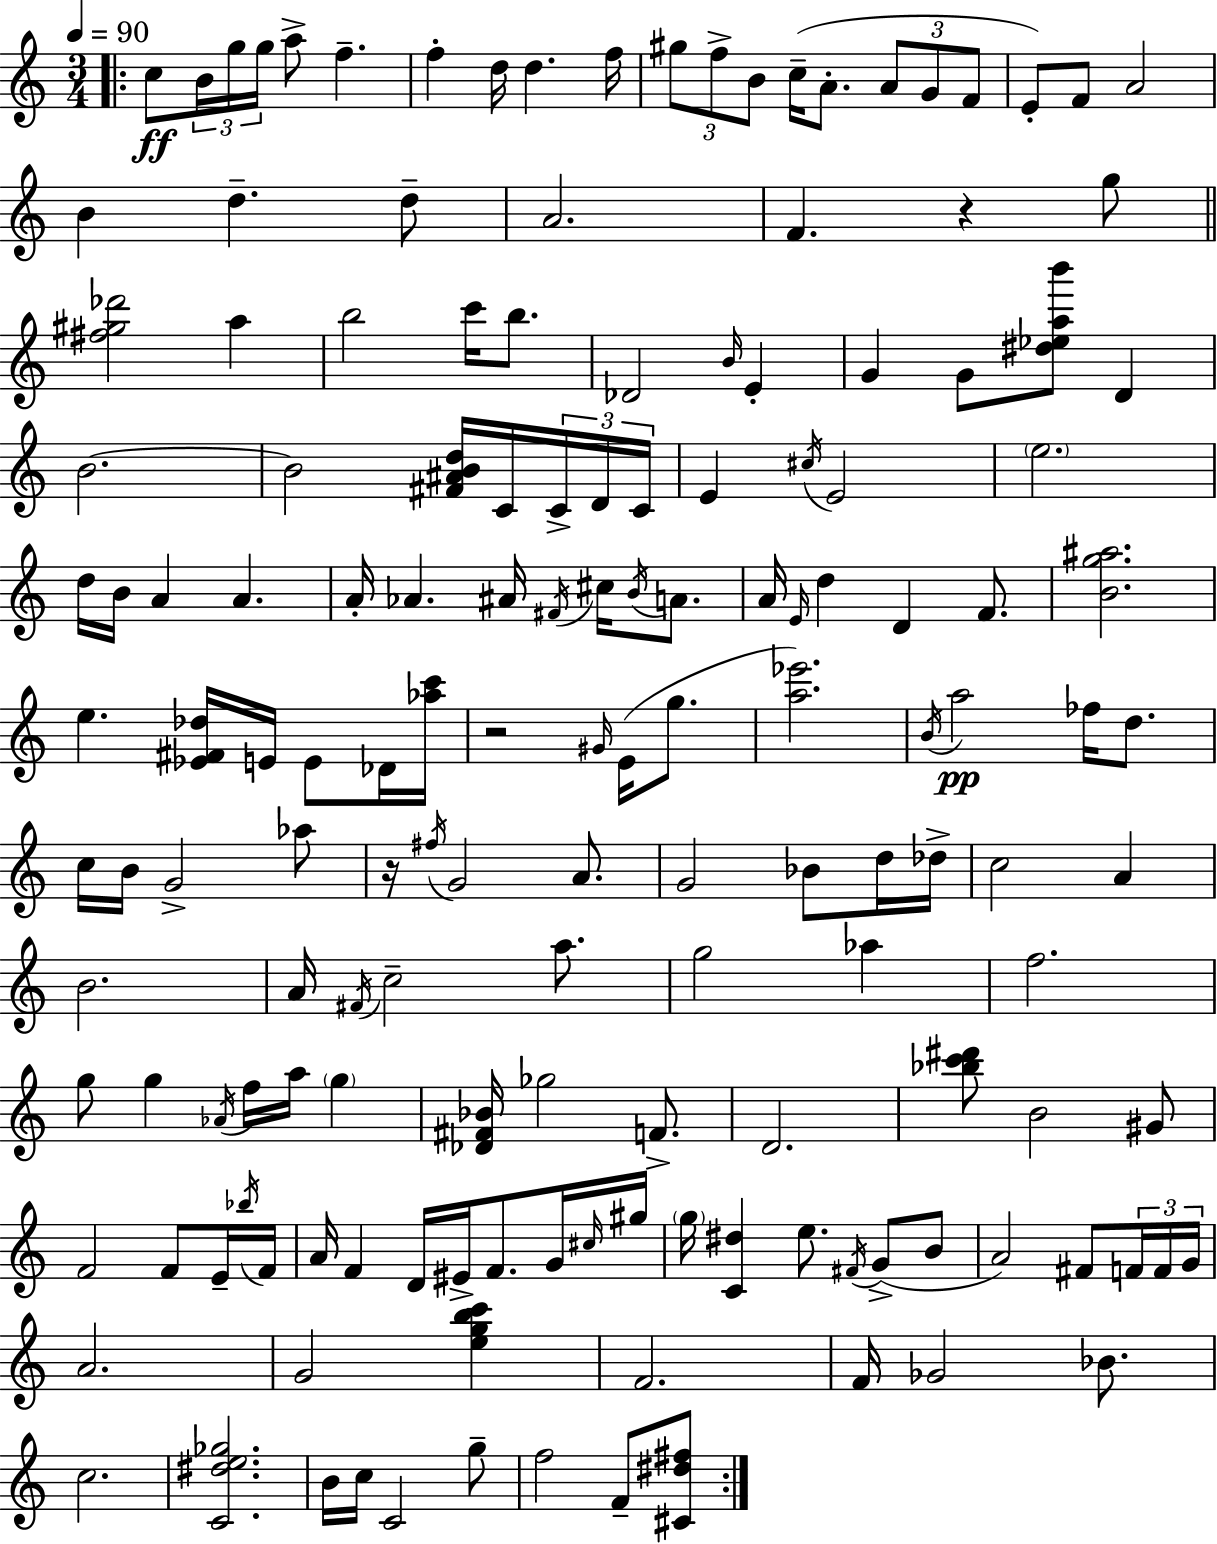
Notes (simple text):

C5/e 3(B4/s G5/s G5/s) A5/e F5/q. F5/q D5/s D5/q. F5/s 3(G#5/e F5/e B4/e) C5/s A4/e. 3(A4/e G4/e F4/e) E4/e F4/e A4/h B4/q D5/q. D5/e A4/h. F4/q. R/q G5/e [F#5,G#5,Db6]/h A5/q B5/h C6/s B5/e. Db4/h {B4/s} E4/q G4/q G4/e [D#5,Eb5,A5,B6]/e D4/q B4/h. B4/h [F#4,A#4,B4,D5]/s C4/s 3(C4/s D4/s C4/s) E4/q {C#5/s} E4/h E5/h. D5/s B4/s A4/q A4/q. A4/s Ab4/q. A#4/s {F#4/s} C#5/s {B4/s} A4/e. A4/s {E4/s} D5/q D4/q F4/e. [B4,G5,A#5]/h. E5/q. [Eb4,F#4,Db5]/s E4/s E4/e Db4/s [Ab5,C6]/s R/h {G#4/s} E4/s G5/e. [A5,Eb6]/h. {B4/s} A5/h Fb5/s D5/e. C5/s B4/s G4/h Ab5/e R/s {F#5/s} G4/h A4/e. G4/h Bb4/e D5/s Db5/s C5/h A4/q B4/h. A4/s {F#4/s} C5/h A5/e. G5/h Ab5/q F5/h. G5/e G5/q {Ab4/s} F5/s A5/s G5/q [Db4,F#4,Bb4]/s Gb5/h F4/e. D4/h. [Bb5,C6,D#6]/e B4/h G#4/e F4/h F4/e E4/s {Bb5/s} F4/s A4/s F4/q D4/s E#4/s F4/e. G4/s {C#5/s} G#5/s G5/s [C4,D#5]/q E5/e. {F#4/s} G4/e B4/e A4/h F#4/e 3(F4/s F4/s G4/s) A4/h. G4/h [E5,G5,B5,C6]/q F4/h. F4/s Gb4/h Bb4/e. C5/h. [C4,D#5,E5,Gb5]/h. B4/s C5/s C4/h G5/e F5/h F4/e [C#4,D#5,F#5]/e